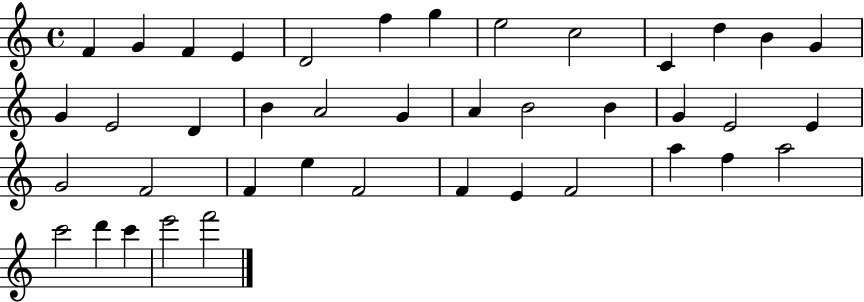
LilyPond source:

{
  \clef treble
  \time 4/4
  \defaultTimeSignature
  \key c \major
  f'4 g'4 f'4 e'4 | d'2 f''4 g''4 | e''2 c''2 | c'4 d''4 b'4 g'4 | \break g'4 e'2 d'4 | b'4 a'2 g'4 | a'4 b'2 b'4 | g'4 e'2 e'4 | \break g'2 f'2 | f'4 e''4 f'2 | f'4 e'4 f'2 | a''4 f''4 a''2 | \break c'''2 d'''4 c'''4 | e'''2 f'''2 | \bar "|."
}